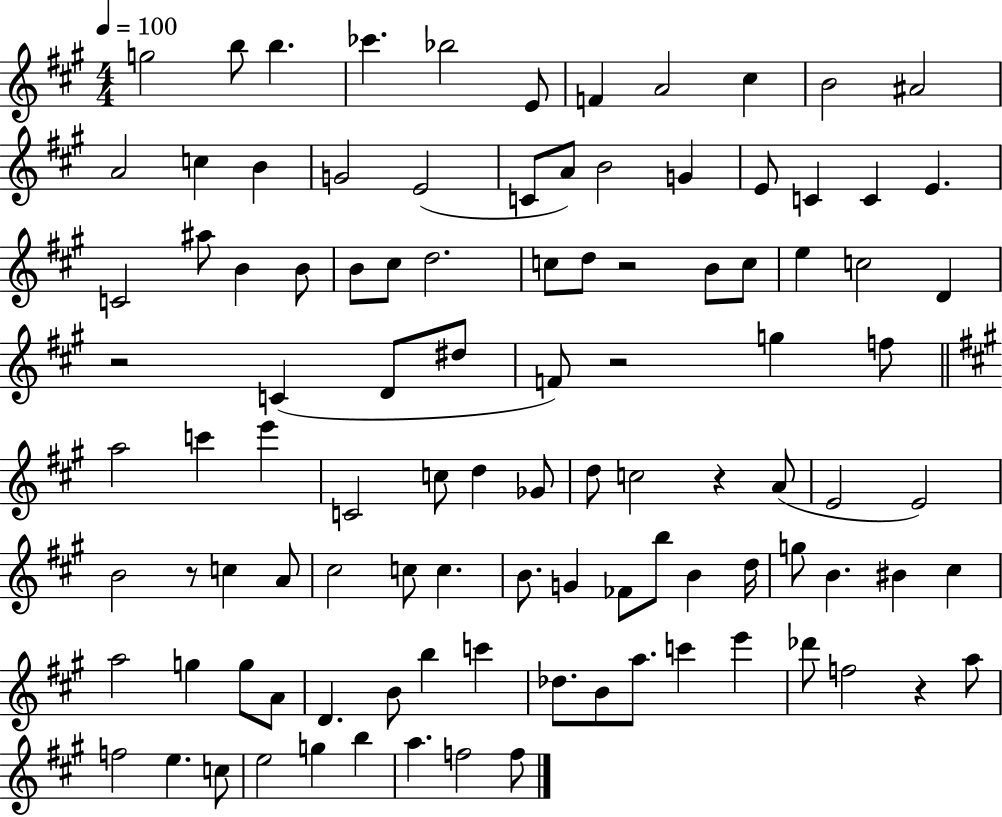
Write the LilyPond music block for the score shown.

{
  \clef treble
  \numericTimeSignature
  \time 4/4
  \key a \major
  \tempo 4 = 100
  g''2 b''8 b''4. | ces'''4. bes''2 e'8 | f'4 a'2 cis''4 | b'2 ais'2 | \break a'2 c''4 b'4 | g'2 e'2( | c'8 a'8) b'2 g'4 | e'8 c'4 c'4 e'4. | \break c'2 ais''8 b'4 b'8 | b'8 cis''8 d''2. | c''8 d''8 r2 b'8 c''8 | e''4 c''2 d'4 | \break r2 c'4( d'8 dis''8 | f'8) r2 g''4 f''8 | \bar "||" \break \key a \major a''2 c'''4 e'''4 | c'2 c''8 d''4 ges'8 | d''8 c''2 r4 a'8( | e'2 e'2) | \break b'2 r8 c''4 a'8 | cis''2 c''8 c''4. | b'8. g'4 fes'8 b''8 b'4 d''16 | g''8 b'4. bis'4 cis''4 | \break a''2 g''4 g''8 a'8 | d'4. b'8 b''4 c'''4 | des''8. b'8 a''8. c'''4 e'''4 | des'''8 f''2 r4 a''8 | \break f''2 e''4. c''8 | e''2 g''4 b''4 | a''4. f''2 f''8 | \bar "|."
}